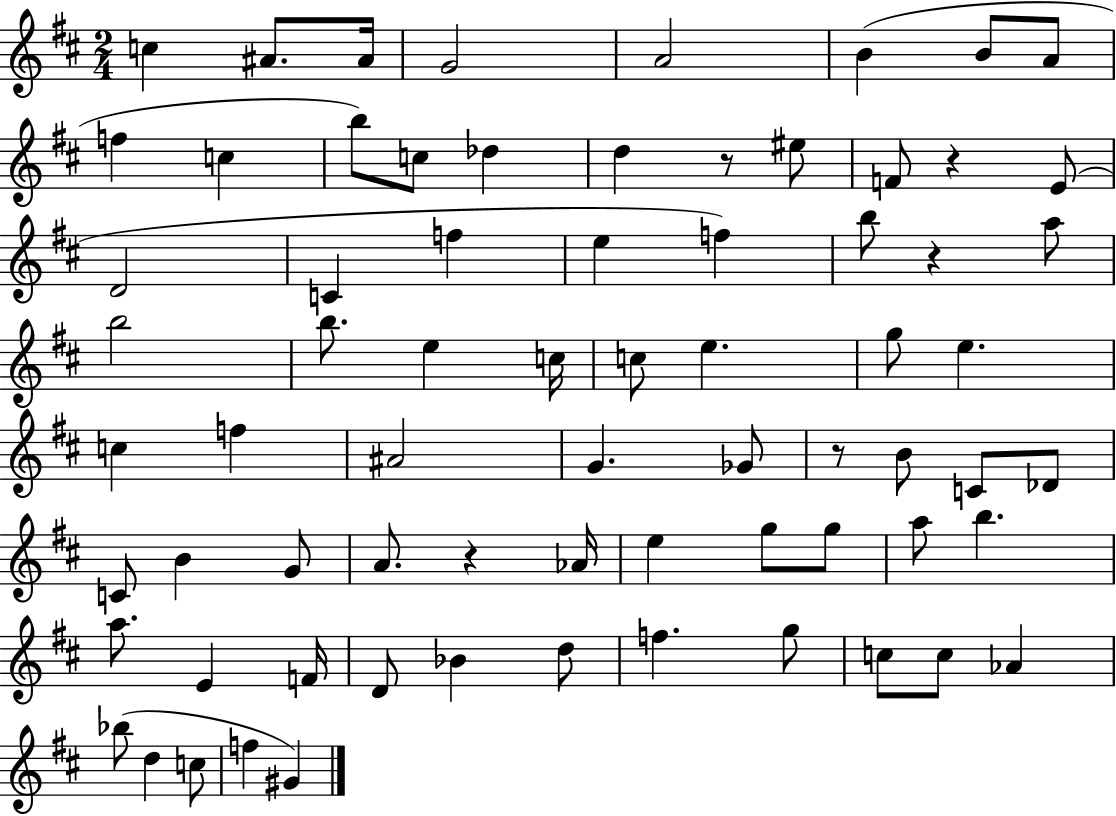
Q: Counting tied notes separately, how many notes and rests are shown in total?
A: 71